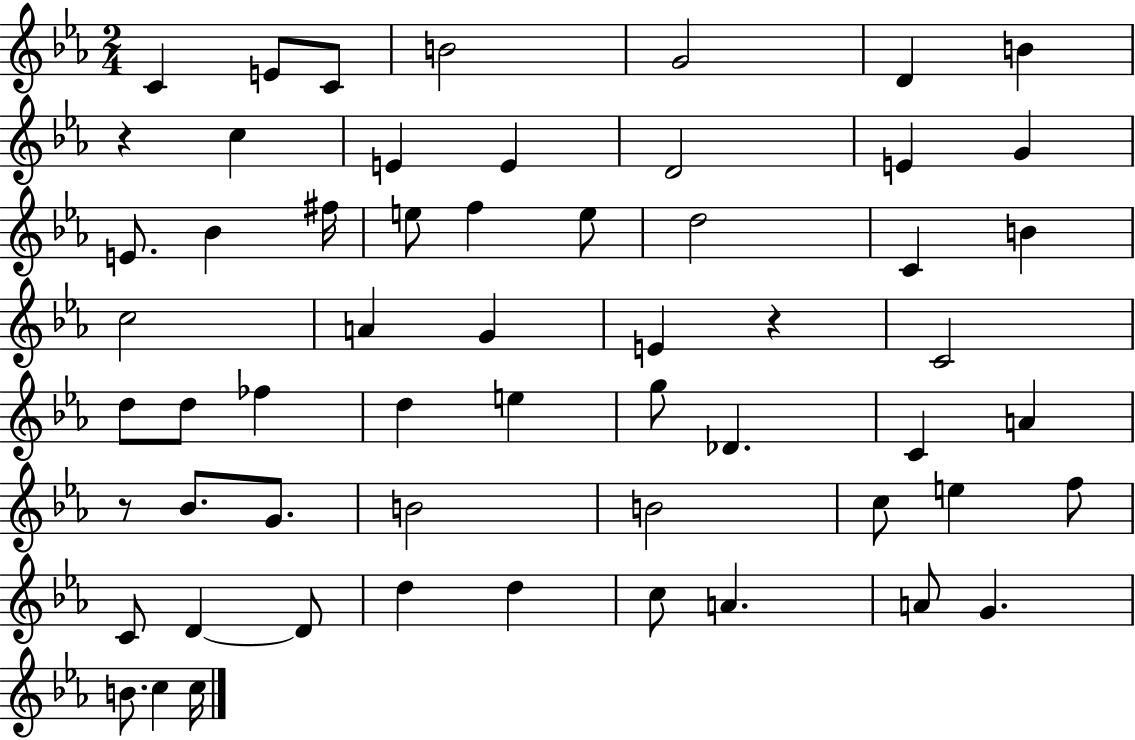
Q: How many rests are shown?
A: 3